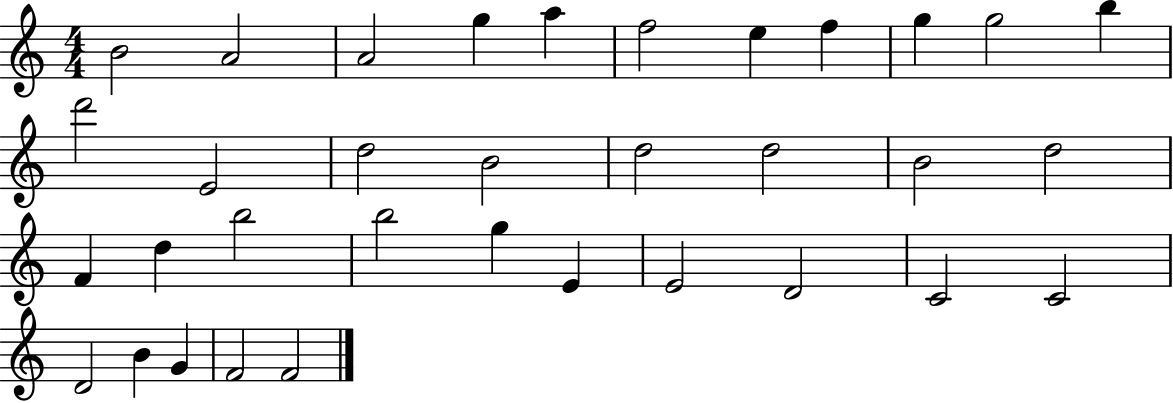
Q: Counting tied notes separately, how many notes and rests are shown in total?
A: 34